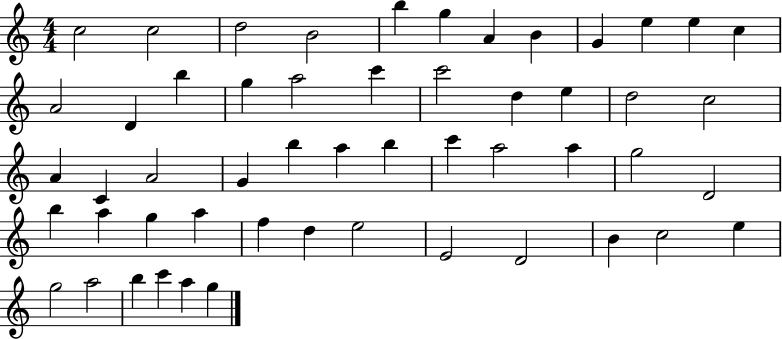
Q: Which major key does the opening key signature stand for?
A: C major